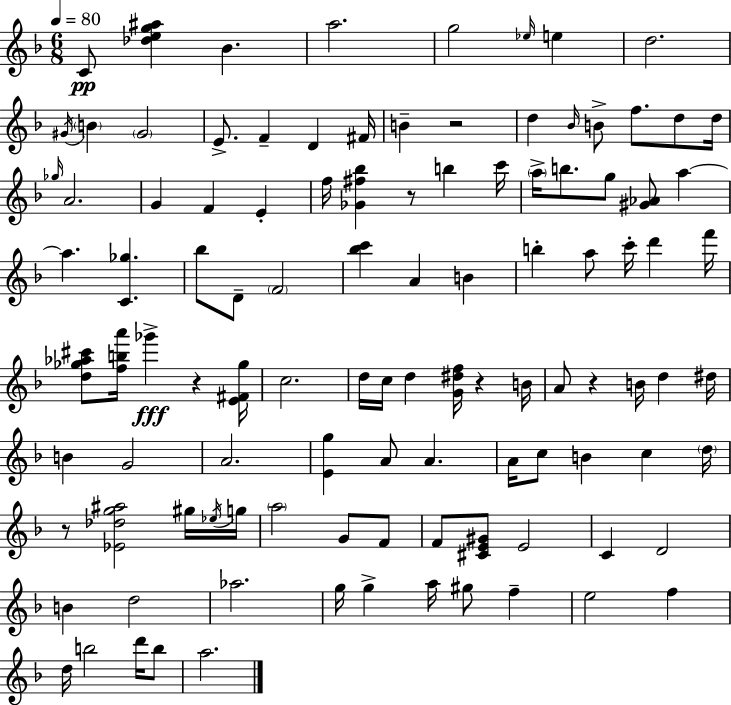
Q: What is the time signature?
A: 6/8